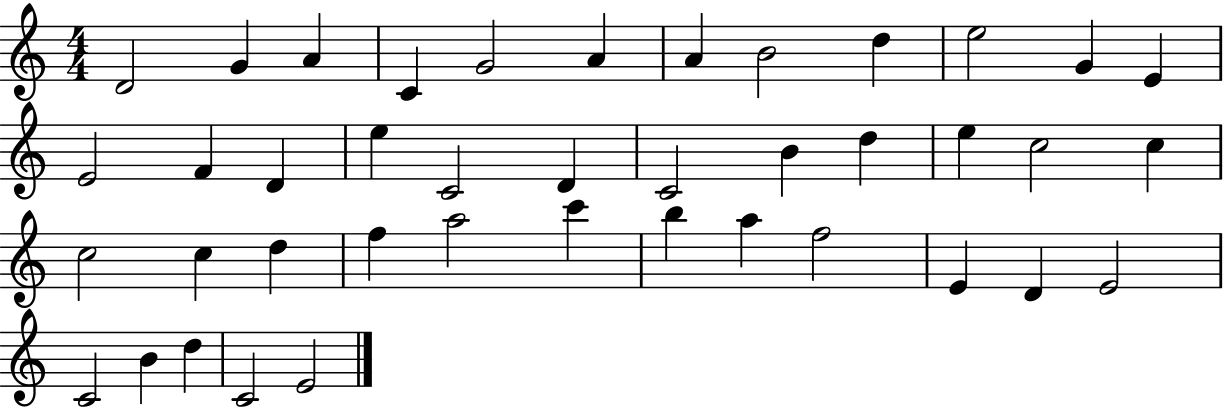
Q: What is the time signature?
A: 4/4